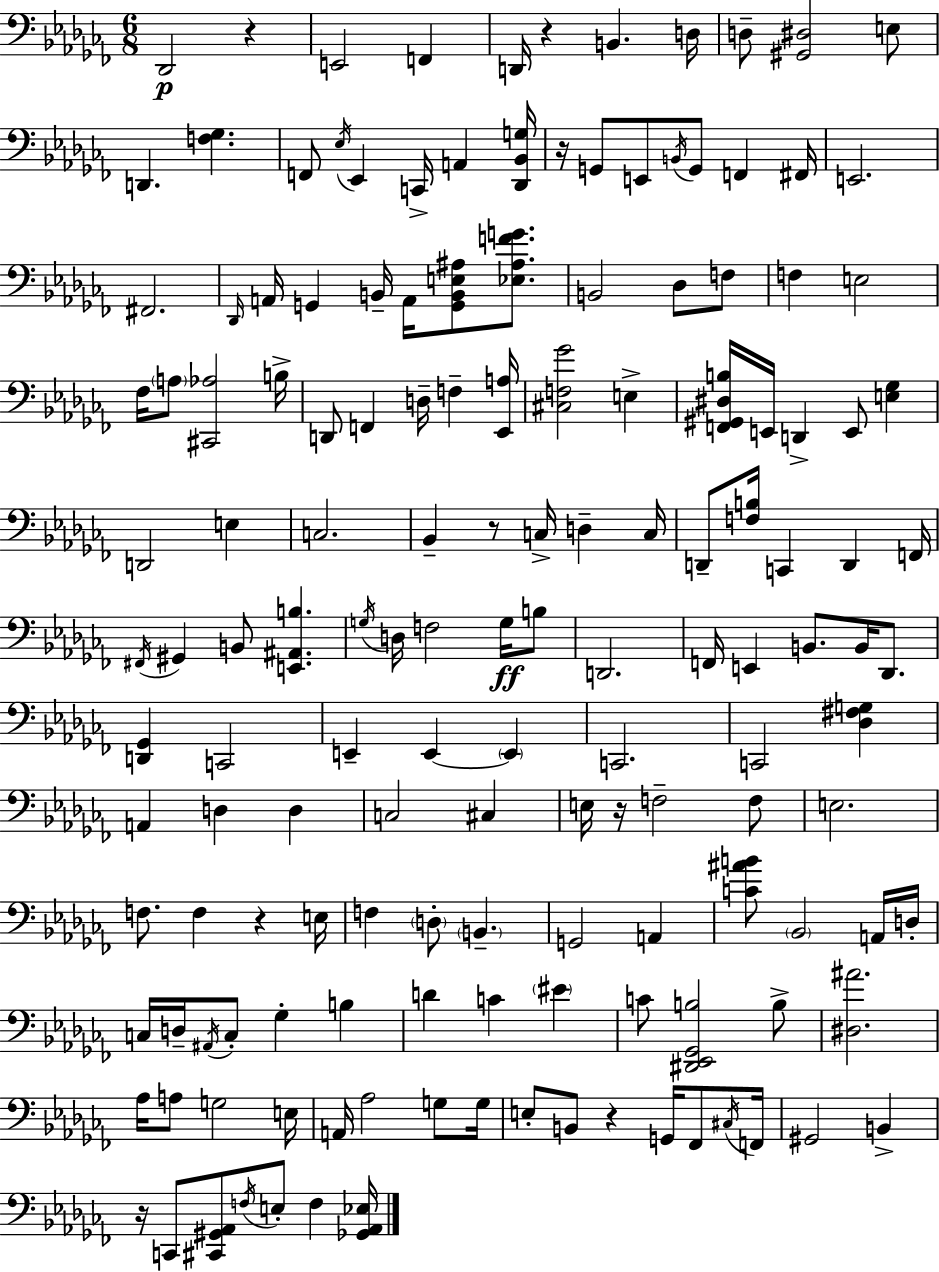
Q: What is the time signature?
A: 6/8